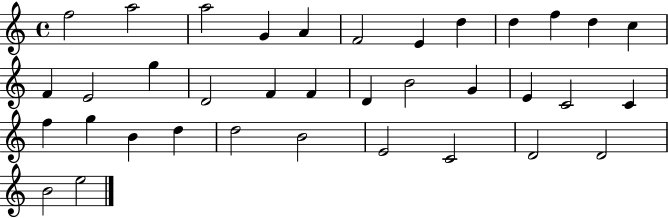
X:1
T:
M:C
L:1/8
K:C
f4 a4 | a4 G2 A2 | F4 E2 d2 | d2 f2 d2 c2 |
F2 E4 g2 | D4 F2 F2 | D2 B4 G2 | E2 C4 C2 |
f2 g2 B2 d2 | d4 B4 | E4 C4 | D4 D4 |
B4 e4 |]